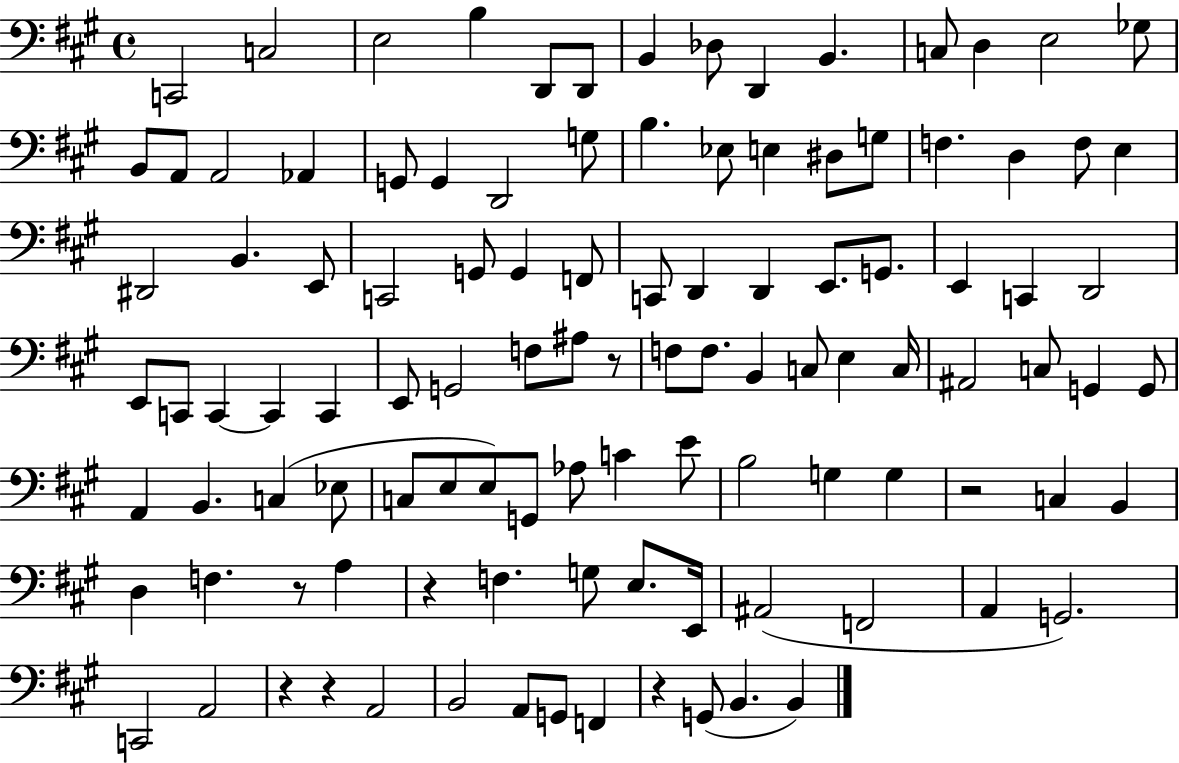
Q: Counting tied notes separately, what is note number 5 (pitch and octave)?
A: D2